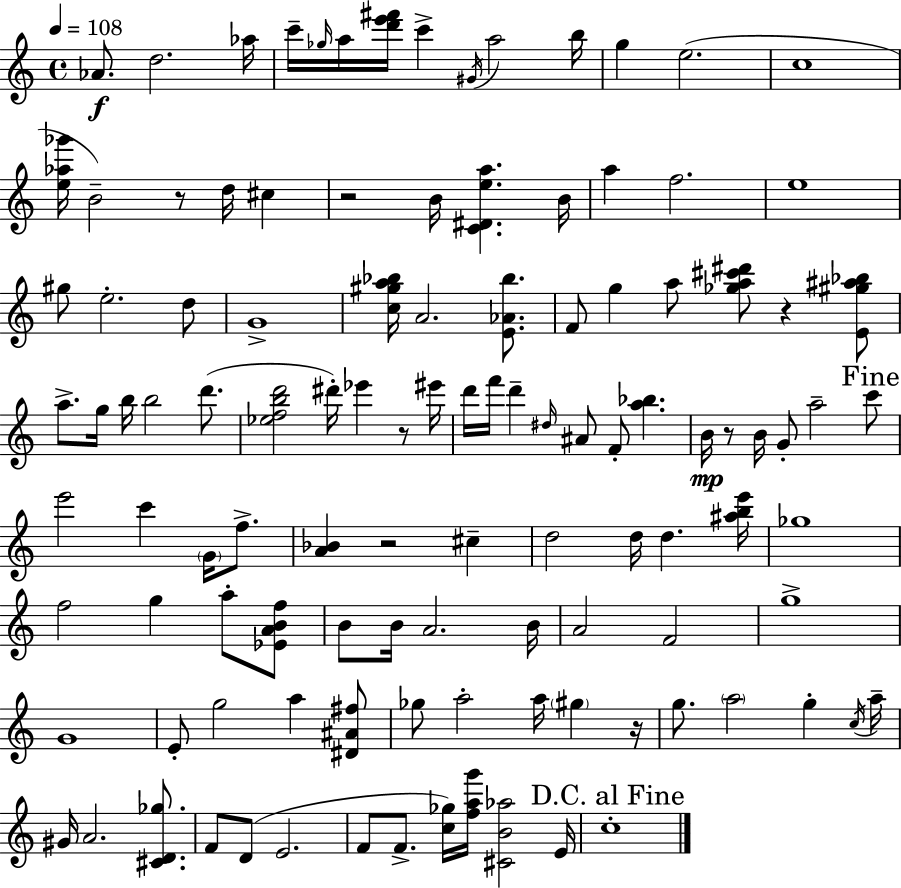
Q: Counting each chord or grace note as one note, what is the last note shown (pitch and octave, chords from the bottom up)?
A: C5